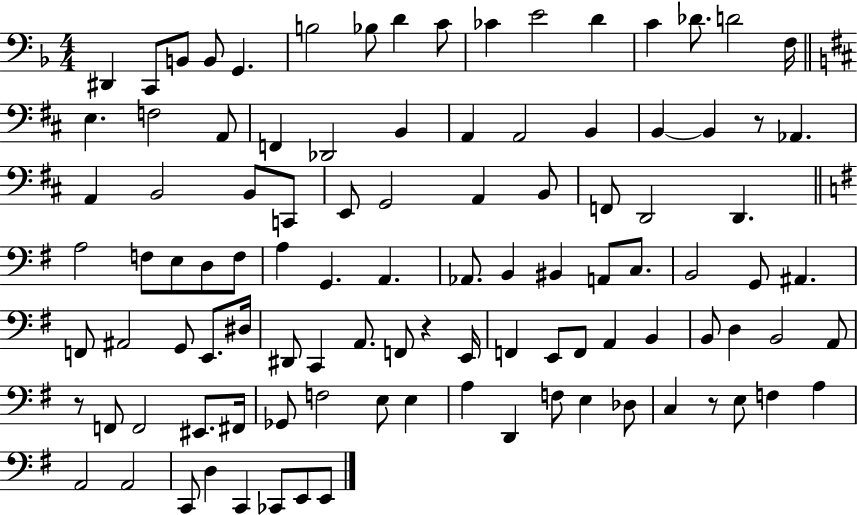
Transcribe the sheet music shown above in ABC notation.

X:1
T:
M:4/4
L:1/8
K:F clef=bass
^D,,2 C,, =B,, =B,, G,,3 | =B,4 _B, D2 C | _C2 E4 D2 | C2 _D3/2 =D4 F,/2 ||
K:D clef=bass
E,3 =F,4 A,, | =F,,2 _D,,4 B,,2 | A,,2 A,,4 B,,2 | B,,2- B,,2 z _A,,3 |
A,,2 B,,4 B,, =C,, | E,, G,,4 A,,2 B,, | =F,, D,,4 D,,3 ||
K:Em clef=bass
A,4 =F, E, D, =F, | A,2 G,,3 A,,3 | _A,,3/2 B,,2 ^B,,2 =A,, C,3/2 | B,,4 G,, ^A,,3 |
=F,, ^A,,4 G,, E,,3/2 ^D,/2 | ^D,, C,,2 A,,3/2 =F,, z2 E,,/2 | =F,,2 E,, =F,, A,,2 B,,2 | B,, D,2 B,,4 A,, |
z =F,, =F,,4 ^E,,3/2 ^F,,/2 | _G,, =F,4 E, E,2 | A,2 D,,2 =F, E,2 _D, | C,2 z E, =F,2 A,2 |
A,,4 A,,4 | C,, D,2 C,,2 _C,, E,, E,, |]